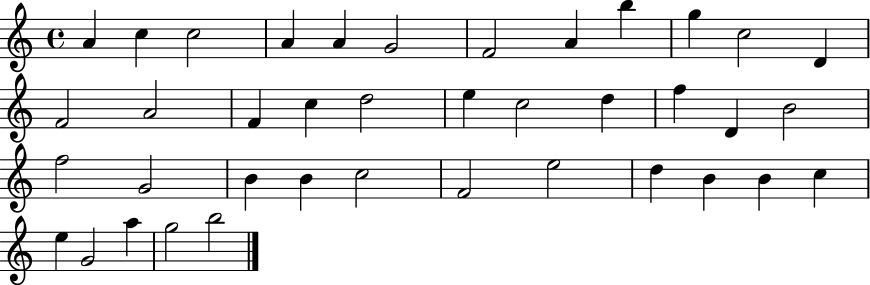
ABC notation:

X:1
T:
M:C
L:1/8
K:C
A2 c2 c4 | A2 A2 G4 | F4 A2 b2 | g2 c4 D2 |
F4 A4 | F2 c2 d4 | e2 c4 d2 | f2 D2 B4 |
f4 G4 | B2 B2 c4 | F4 e4 | d2 B2 B2 c2 |
e2 G4 a2 | g4 b4 |]